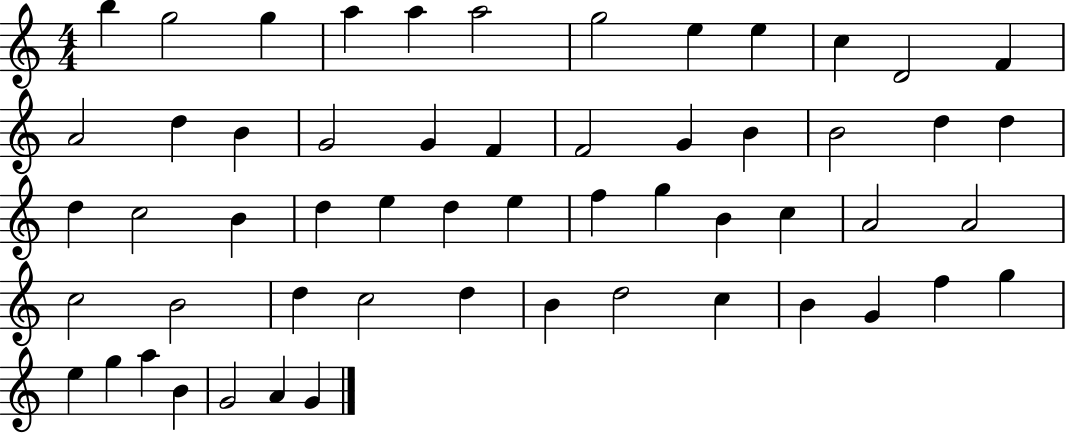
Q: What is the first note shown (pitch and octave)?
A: B5